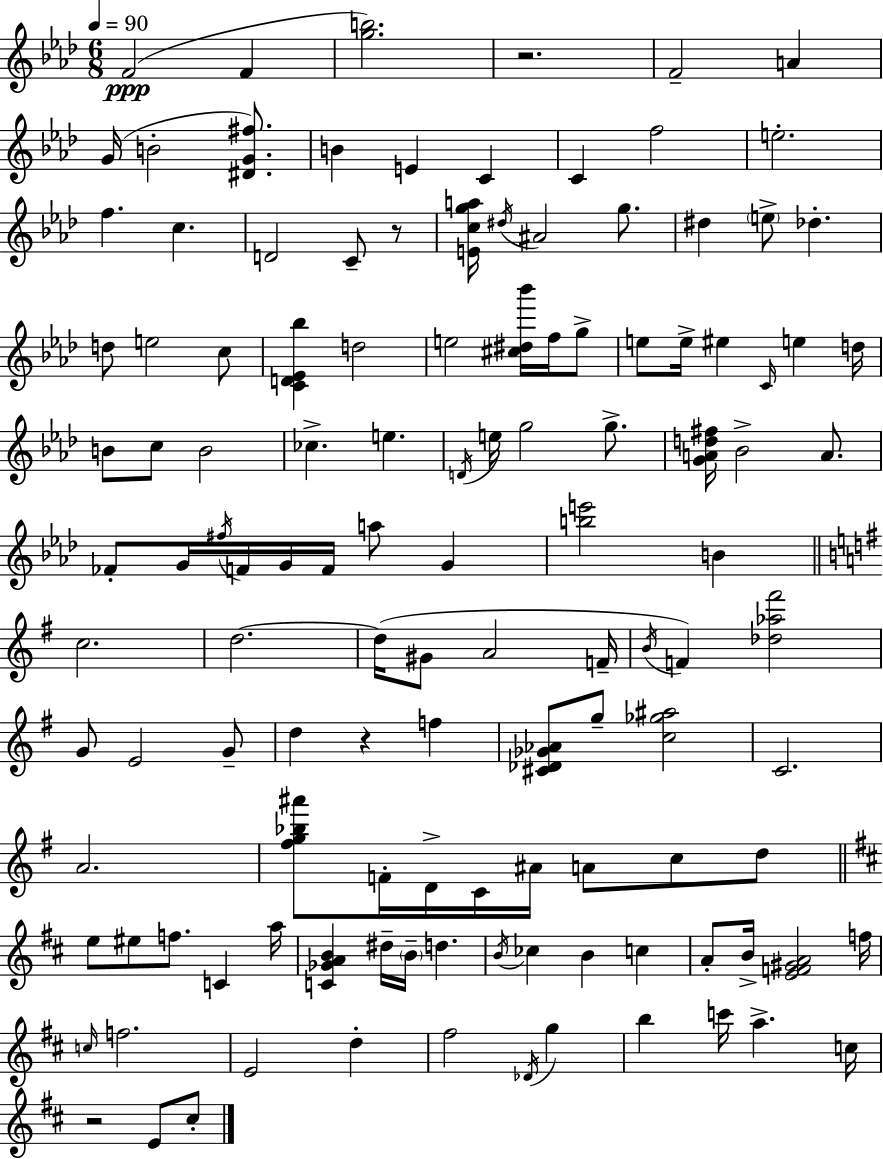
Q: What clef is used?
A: treble